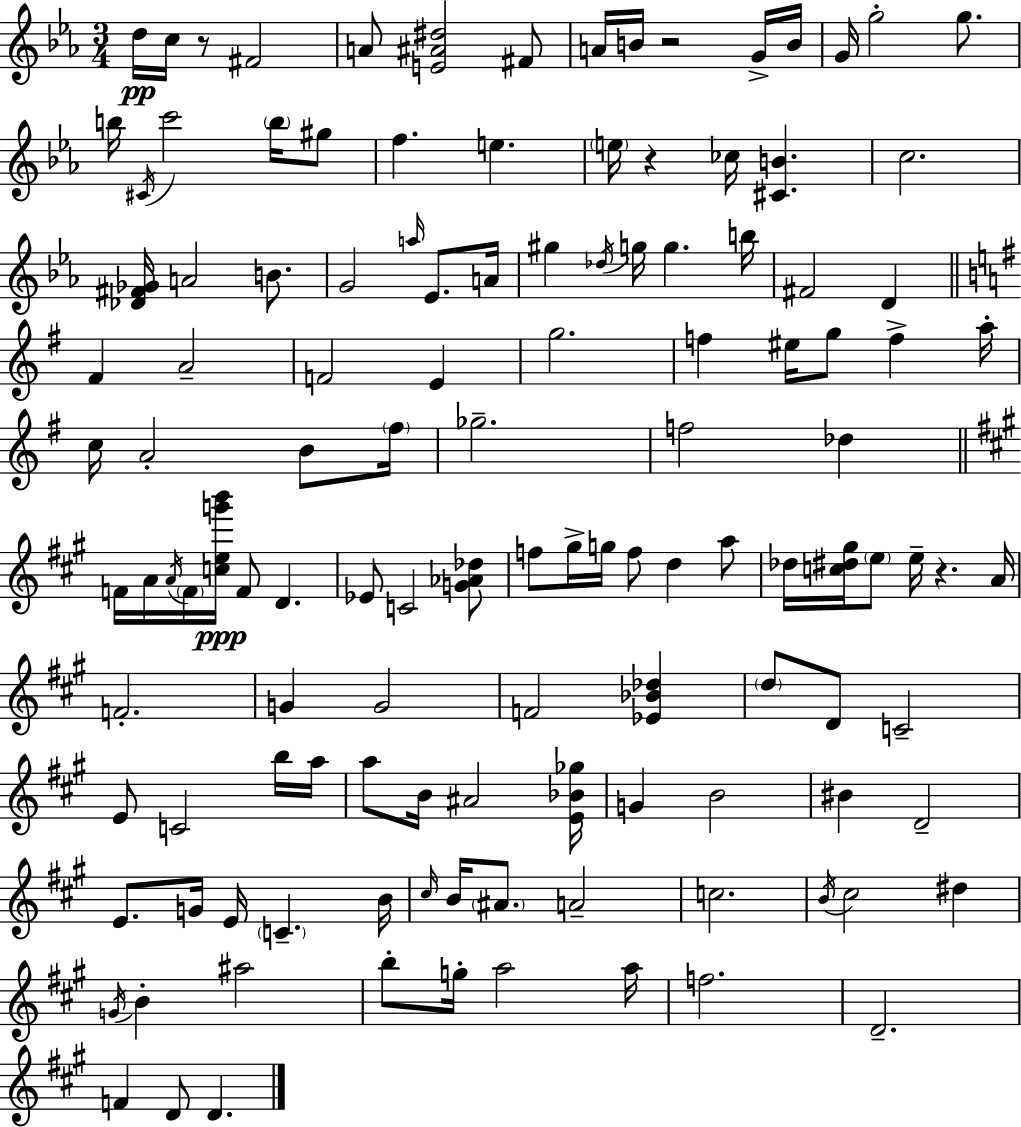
D5/s C5/s R/e F#4/h A4/e [E4,A#4,D#5]/h F#4/e A4/s B4/s R/h G4/s B4/s G4/s G5/h G5/e. B5/s {C#4/s} C6/h B5/s G#5/e F5/q. E5/q. E5/s R/q Cb5/s [C#4,B4]/q. C5/h. [Db4,F#4,Gb4]/s A4/h B4/e. G4/h {A5/s} Eb4/e. A4/s G#5/q {Db5/s} G5/s G5/q. B5/s F#4/h D4/q F#4/q A4/h F4/h E4/q G5/h. F5/q E#5/s G5/e F5/q A5/s C5/s A4/h B4/e F#5/s Gb5/h. F5/h Db5/q F4/s A4/s {A4/s} F4/s [C5,E5,G6,B6]/s F4/e D4/q. Eb4/e C4/h [G4,Ab4,Db5]/e F5/e G#5/s G5/s F5/e D5/q A5/e Db5/s [C5,D#5,G#5]/s E5/e E5/s R/q. A4/s F4/h. G4/q G4/h F4/h [Eb4,Bb4,Db5]/q D5/e D4/e C4/h E4/e C4/h B5/s A5/s A5/e B4/s A#4/h [E4,Bb4,Gb5]/s G4/q B4/h B#4/q D4/h E4/e. G4/s E4/s C4/q. B4/s {C#5/s} B4/s A#4/e. A4/h C5/h. {B4/s} C#5/h D#5/q {G4/s} B4/q A#5/h B5/e G5/s A5/h A5/s F5/h. D4/h. F4/q D4/e D4/q.